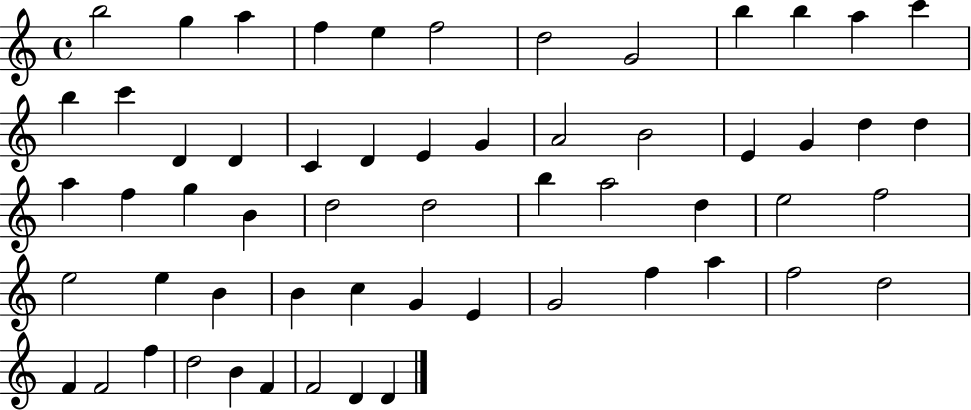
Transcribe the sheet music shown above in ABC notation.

X:1
T:
M:C
L:1/8
K:C
b4 g2 a2 | f2 e2 f4 | d4 G4 | b2 b2 a2 c'2 |
b2 c'2 D2 D2 | C2 D2 E2 G2 | A4 B4 | E2 G2 d2 d2 |
a2 f2 g2 B2 | d4 d4 | b2 a4 d2 | e4 f4 |
e4 e2 B2 | B2 c2 G2 E2 | G4 f2 a2 | f4 d4 |
F2 F4 f2 | d4 B2 F2 | F4 D2 D2 |]